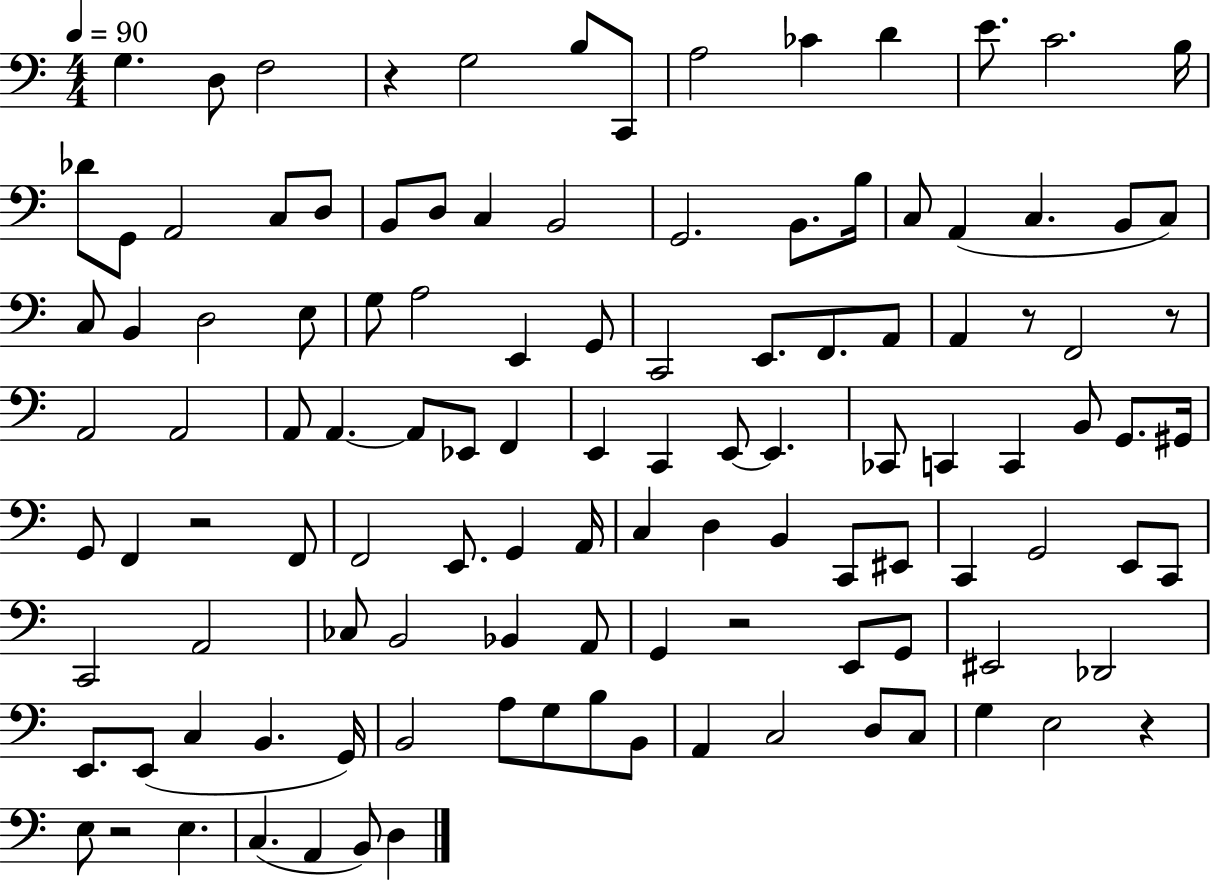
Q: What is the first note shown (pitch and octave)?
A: G3